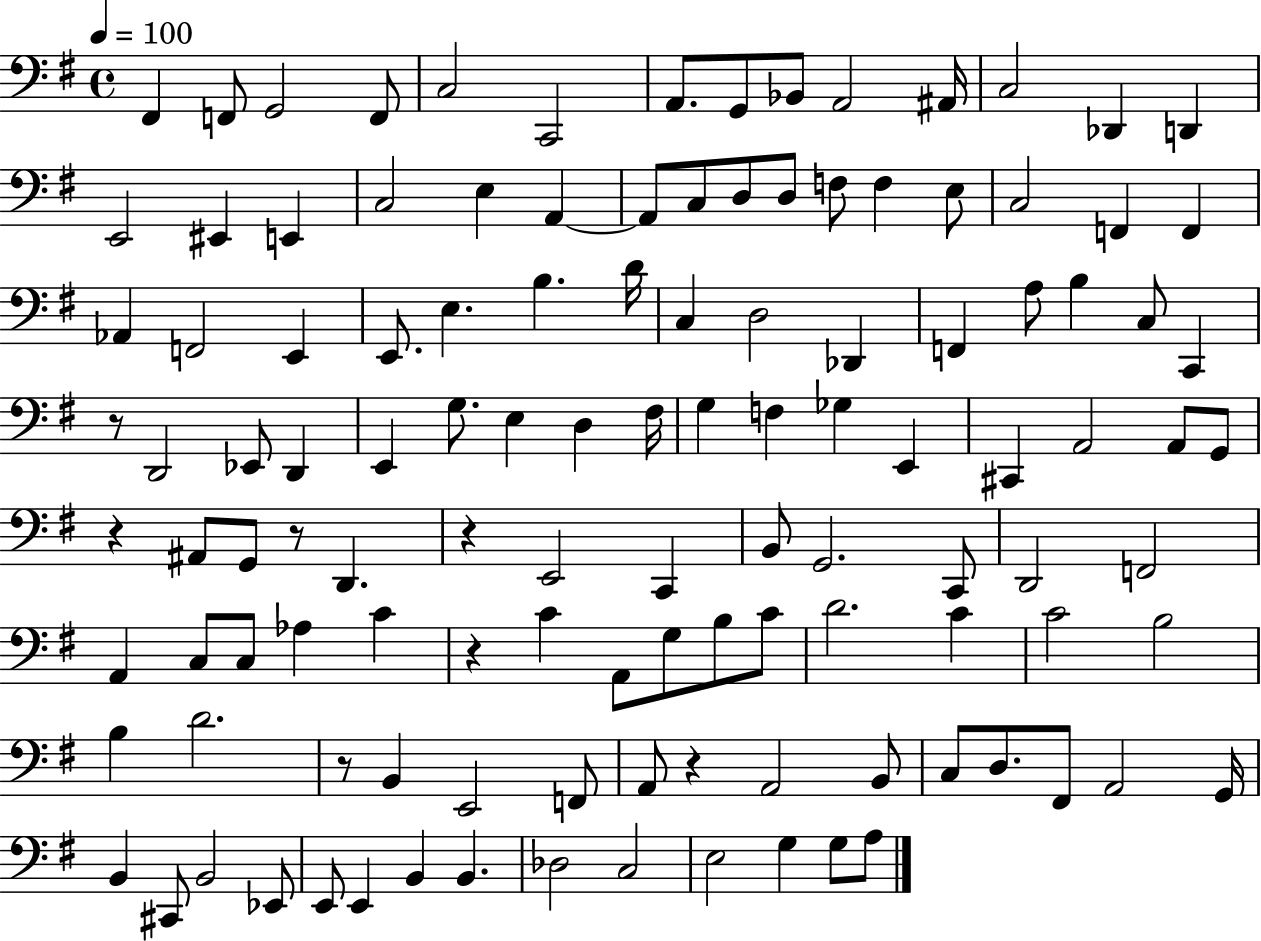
X:1
T:
M:C
L:1/8
Q:1/4=100
K:G clef=bass
F,,2 =F,, G,,4 =F,, | C,4 C,,4 | A,,3/2 G,, _B,, A,,4 ^A,,/2 | C,4 _D,,2 =D,,2 |
E,,4 ^E,,2 =E,,2 | C,4 E,2 A,,2- | A,, C, D, D, =F, =F,2 E, | C,4 =F,,2 =F,,2 |
_A,,2 =F,,4 E,,2 | E,,3/2 E,3 B,3 D/2 | C,2 D,4 _D,,2 | =F,,2 A, B,2 C, C,,2 |
z D,,4 _E,, D,,2 | E,,2 G,3/2 E,2 D,2 F,/2 | G,2 =F,2 _G,2 E,,2 | ^C,,2 A,,4 A,, G,, |
z2 ^A,, G,, z D,,3 | z2 E,,4 C,,2 | B,, G,,6 C,, | D,,4 =F,,4 |
A,,2 C, C, _A,2 C2 | z2 C2 A,, G, B, C | D6 C2 | C4 B,4 |
B,2 D6 | z B,,2 E,,4 =F,, | A,, z2 A,,4 B,, | C, D,3/2 F,, A,,4 G,,/2 |
B,,2 ^C,, B,,4 _E,, | E,, E,,2 B,,2 B,,3 | _D,4 C,4 | E,4 G,2 G, A, |]